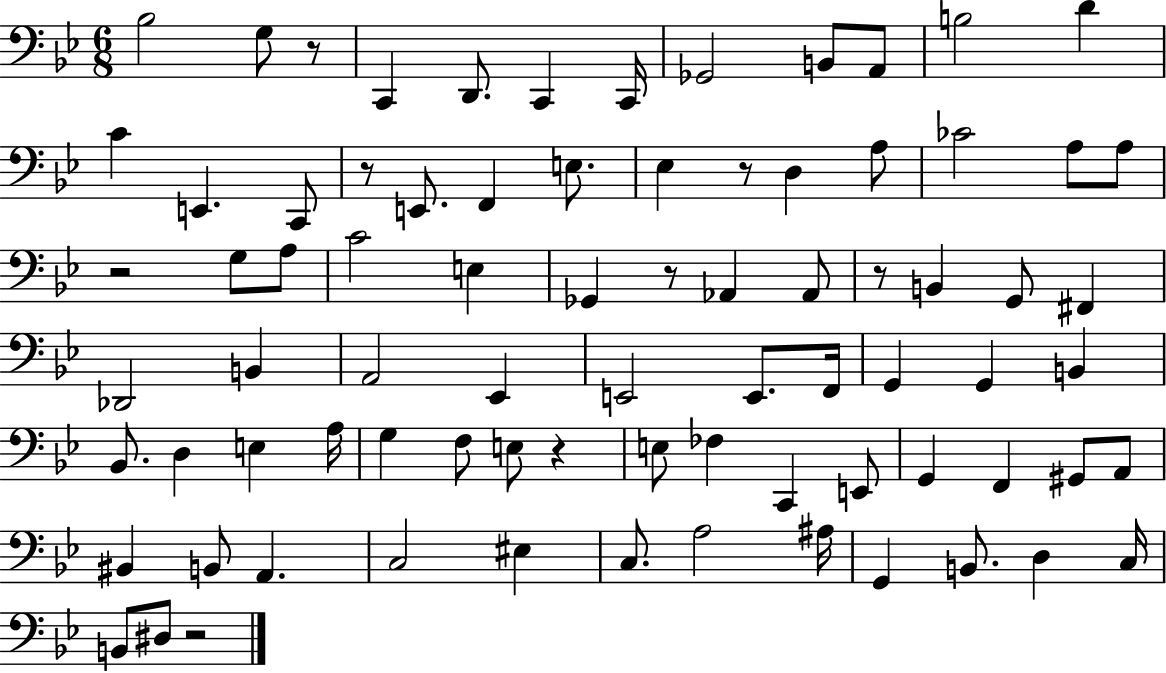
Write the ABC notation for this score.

X:1
T:
M:6/8
L:1/8
K:Bb clef=bass
B,4 G, z | C,,2 D,,3/2 C,,2 C,,/2 | _G,,4 =B,, A,, | =B,4 D2 |
C2 =E,,3 C,, | z =E,,3/2 F,,2 =E,3/2 | E,2 z D,2 A, | _C4 A, A, |
z4 G, A, | C4 =E,2 | _G,,2 z _A,,2 _A,, | z =B,,2 G,, ^F,,2 |
_D,,4 =B,,2 | A,,4 E,,2 | =E,,4 =E,,3/2 F,,/2 | G,,2 G,,2 =B,,2 |
B,,3/2 D,2 =E,2 A,/2 | G,2 F, =E, z2 | =E, _F,2 C,,2 =E,, | G,,2 F,,2 ^G,, A,, |
^B,,2 =B,, A,,3 | C,4 ^E,2 | C,3/2 A,4 ^A,/2 | G,,2 =B,,3/2 D,2 C,/2 |
=B,, ^D, z4 |]